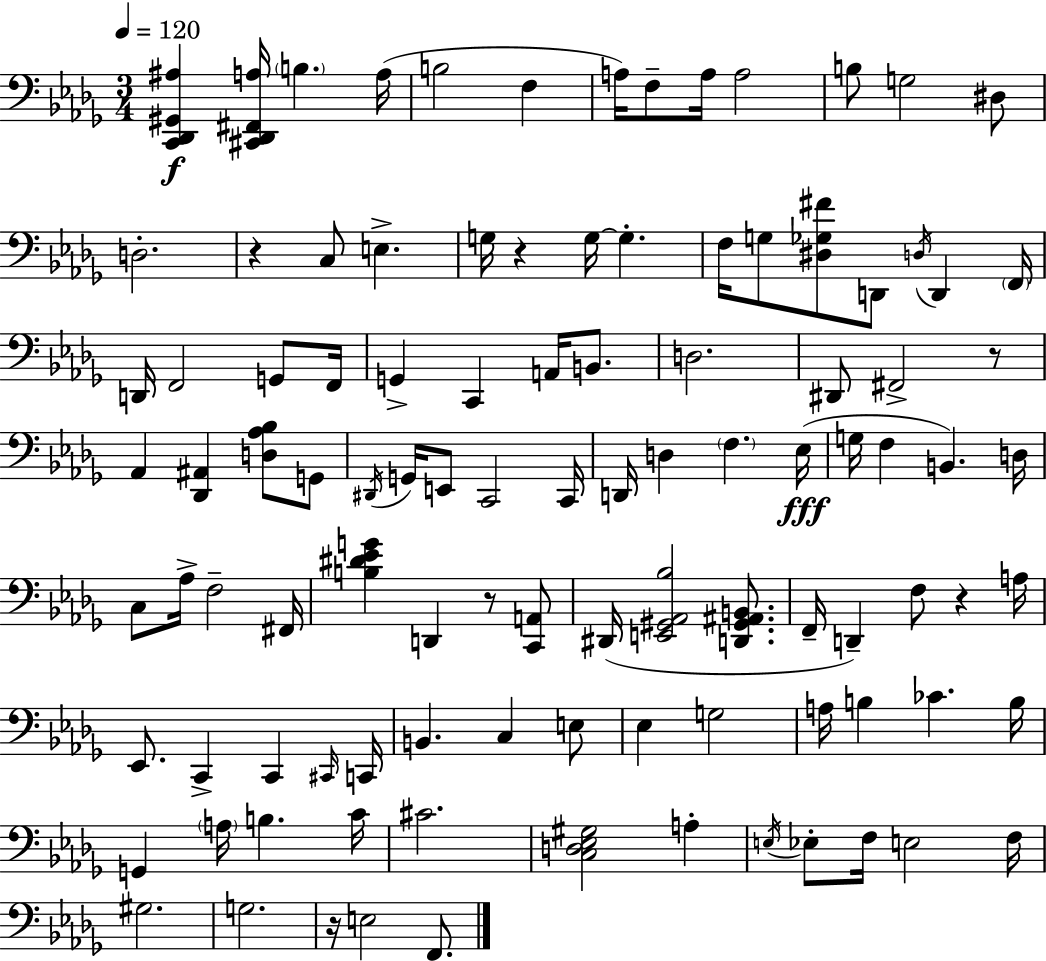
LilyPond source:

{
  \clef bass
  \numericTimeSignature
  \time 3/4
  \key bes \minor
  \tempo 4 = 120
  <c, des, gis, ais>4\f <cis, des, fis, a>16 \parenthesize b4. a16( | b2 f4 | a16) f8-- a16 a2 | b8 g2 dis8 | \break d2.-. | r4 c8 e4.-> | g16 r4 g16~ g4.-. | f16 g8 <dis ges fis'>8 d,8 \acciaccatura { d16 } d,4 \parenthesize f,16 | \break d,16 f,2 g,8 f,16 | g,4-> c,4 a,16 b,8. | d2. | dis,8 fis,2-> r8 | \break aes,4 <des, ais,>4 <d aes bes>8 g,8 | \acciaccatura { dis,16 } g,16 e,8 c,2 c,16 | d,16 d4 \parenthesize f4. ees16(\fff | g16 f4 b,4.) d16 | \break c8 aes16-> f2-- fis,16 | <b dis' ees' g'>4 d,4 r8 <c, a,>8 | dis,16( <e, gis, aes, bes>2 <d, gis, ais, b,>8. | f,16-- d,4--) f8 r4 a16 | \break ees,8. c,4-> c,4 \grace { cis,16 } c,16 | b,4. c4 e8 | ees4 g2 | a16 b4 ces'4. b16 | \break g,4 \parenthesize a16 b4. c'16 | cis'2. | <c d ees gis>2 a4-. | \acciaccatura { e16 } ees8-. f16 e2 f16 | \break gis2. | g2. | r16 e2 f,8. | \bar "|."
}